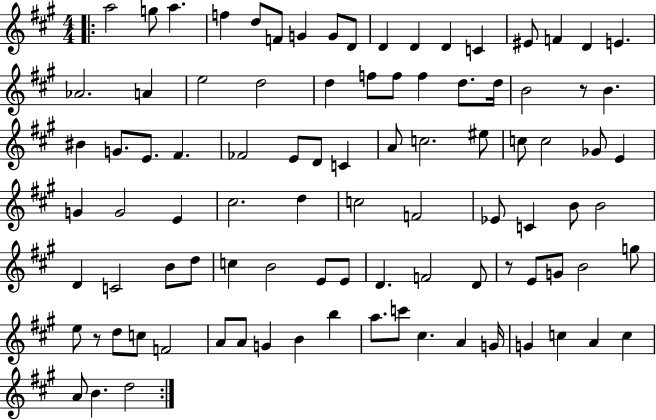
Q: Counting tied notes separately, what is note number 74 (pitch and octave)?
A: F4